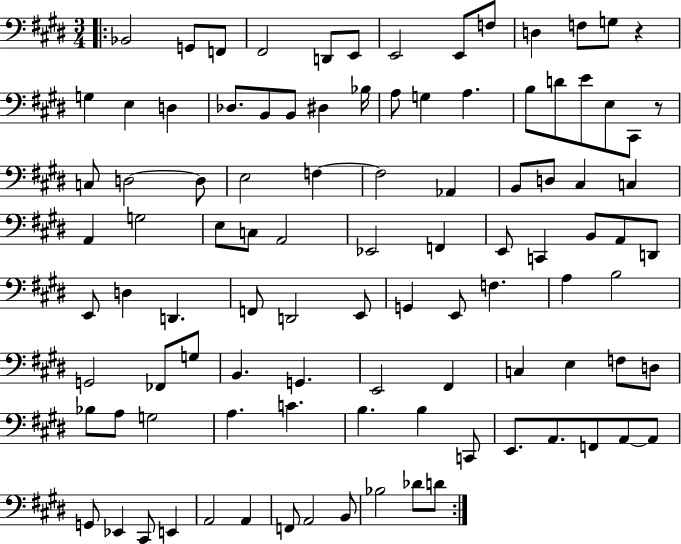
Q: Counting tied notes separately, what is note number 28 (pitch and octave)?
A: C#2